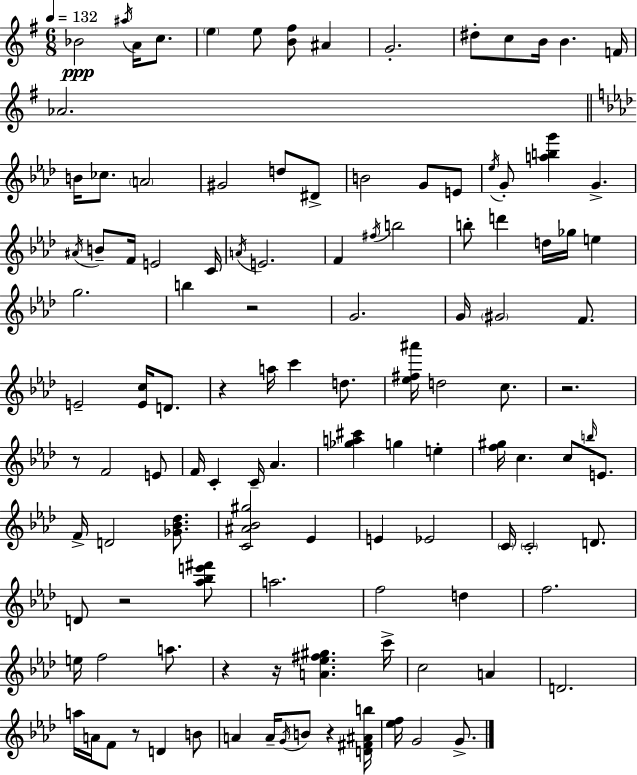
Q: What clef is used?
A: treble